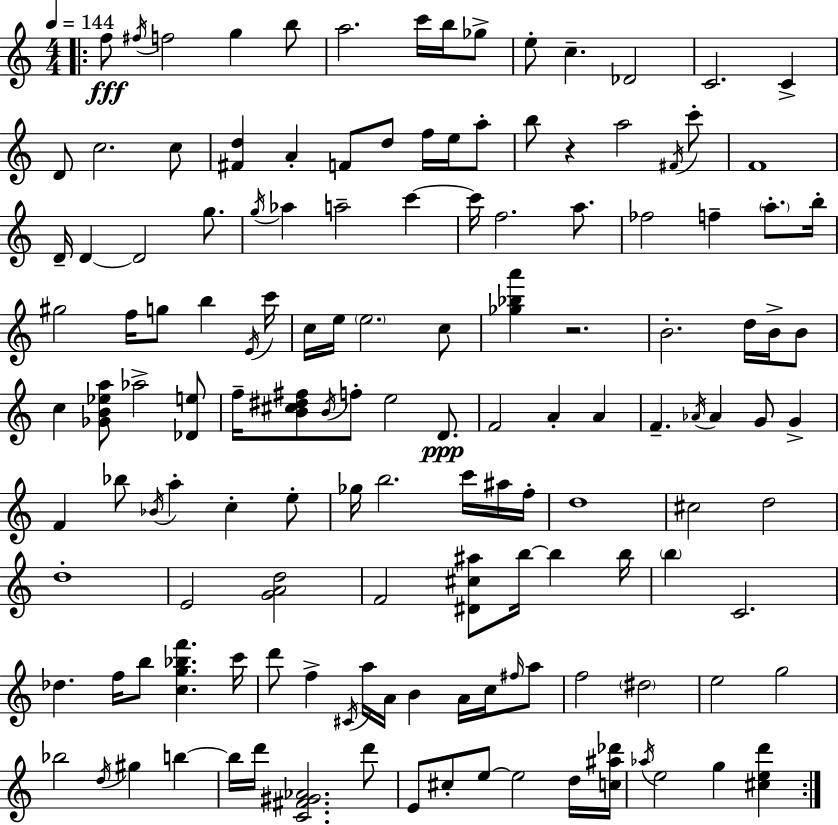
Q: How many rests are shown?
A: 2